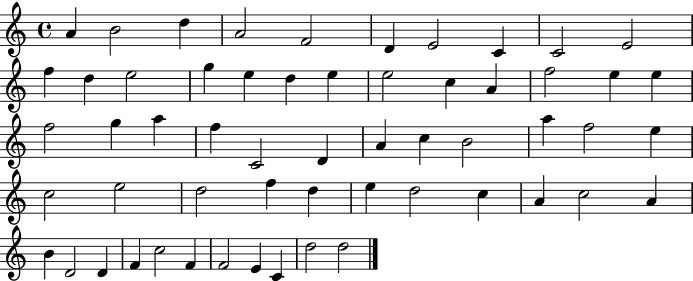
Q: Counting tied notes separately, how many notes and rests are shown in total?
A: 57